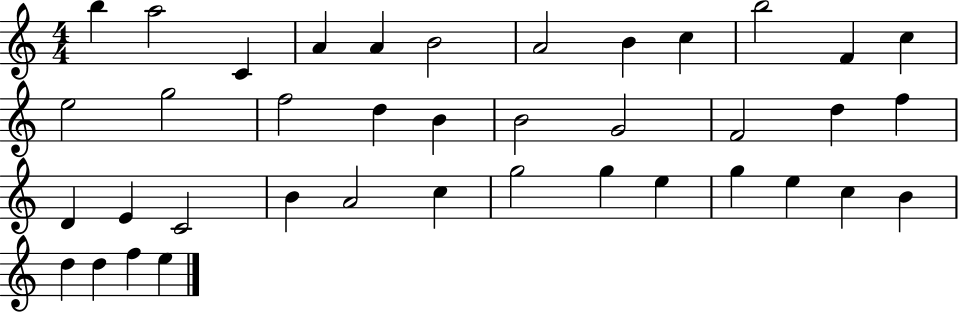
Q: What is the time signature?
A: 4/4